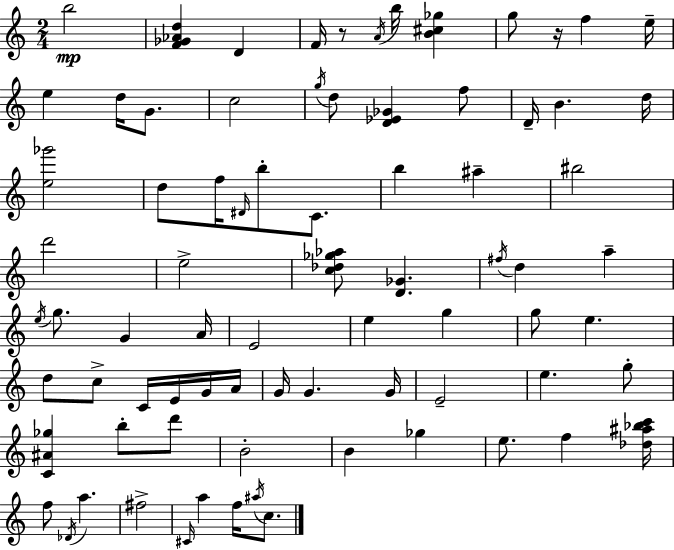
B5/h [F4,Gb4,Ab4,D5]/q D4/q F4/s R/e {A4/s} B5/s [B4,C#5,Gb5]/q G5/e R/s F5/q E5/s E5/q D5/s G4/e. C5/h {G5/s} D5/e [D4,Eb4,Gb4]/q F5/e D4/s B4/q. D5/s [E5,Gb6]/h D5/e F5/s {D#4/s} B5/e C4/e. B5/q A#5/q B#5/h D6/h E5/h [C5,Db5,Gb5,Ab5]/e [D4,Gb4]/q. {F#5/s} D5/q A5/q {E5/s} G5/e. G4/q A4/s E4/h E5/q G5/q G5/e E5/q. D5/e C5/e C4/s E4/s G4/s A4/s G4/s G4/q. G4/s E4/h E5/q. G5/e [C4,A#4,Gb5]/q B5/e D6/e B4/h B4/q Gb5/q E5/e. F5/q [Db5,A#5,Bb5,C6]/s F5/e {Db4/s} A5/q. F#5/h {C#4/s} A5/q F5/s {A#5/s} C5/e.